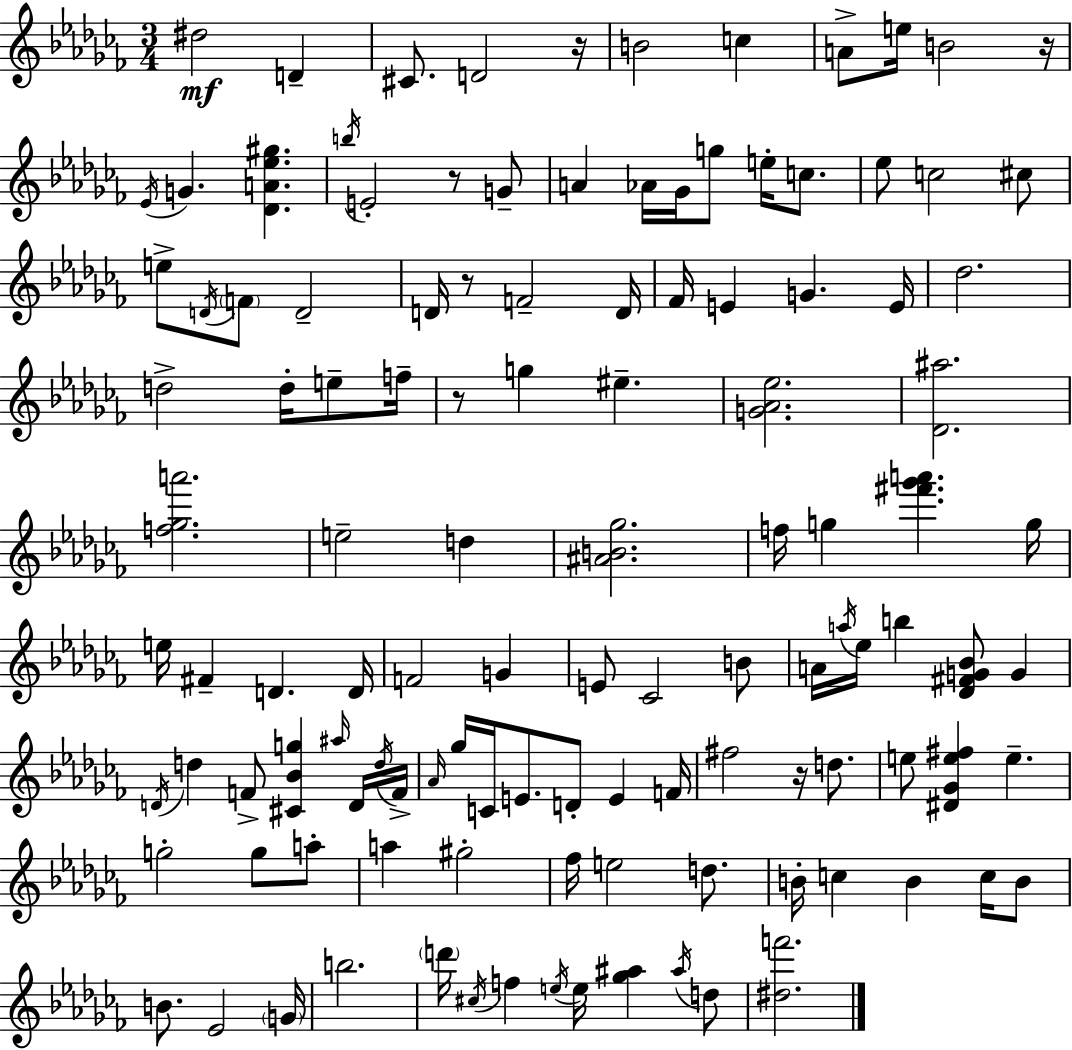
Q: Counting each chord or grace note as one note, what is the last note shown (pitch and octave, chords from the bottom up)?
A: [D#5,F6]